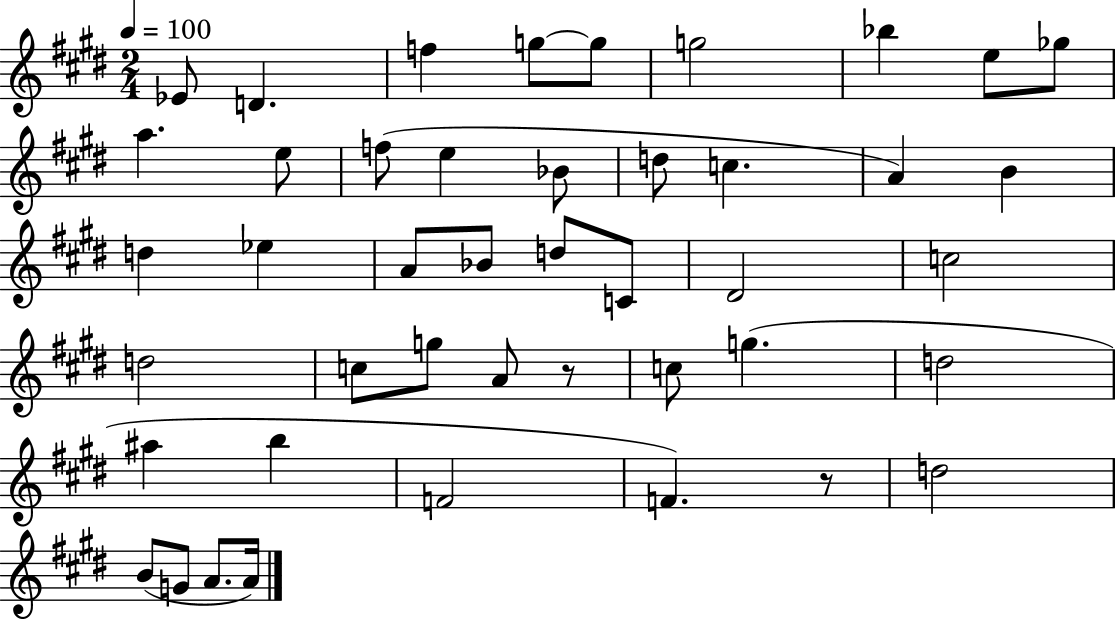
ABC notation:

X:1
T:
M:2/4
L:1/8
Q:1/4=100
K:E
_E =D3 | =f2 =g- =g | =g4 | _b2 e _g |
a3 e | (=f e2 _B | =d =c3 | A2) B2 |
=d2 _e2 | A _B =d =C | D4 | =c4 |
=d4 | =c =g A z | =c (=g3 | =d4 |
^a2 b2 | =F4 | =F3) z | =d4 |
(B =G A3/2 A/2) |]